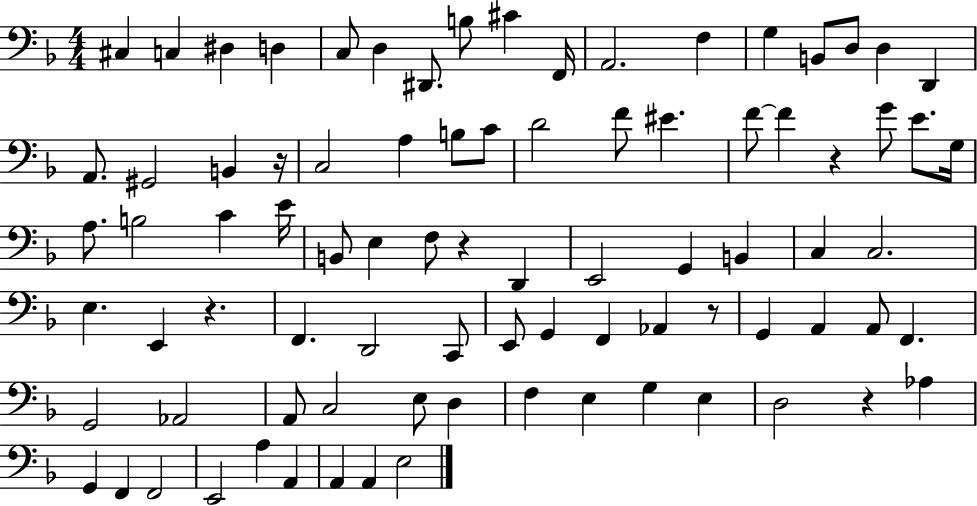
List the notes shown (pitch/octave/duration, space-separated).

C#3/q C3/q D#3/q D3/q C3/e D3/q D#2/e. B3/e C#4/q F2/s A2/h. F3/q G3/q B2/e D3/e D3/q D2/q A2/e. G#2/h B2/q R/s C3/h A3/q B3/e C4/e D4/h F4/e E#4/q. F4/e F4/q R/q G4/e E4/e. G3/s A3/e. B3/h C4/q E4/s B2/e E3/q F3/e R/q D2/q E2/h G2/q B2/q C3/q C3/h. E3/q. E2/q R/q. F2/q. D2/h C2/e E2/e G2/q F2/q Ab2/q R/e G2/q A2/q A2/e F2/q. G2/h Ab2/h A2/e C3/h E3/e D3/q F3/q E3/q G3/q E3/q D3/h R/q Ab3/q G2/q F2/q F2/h E2/h A3/q A2/q A2/q A2/q E3/h